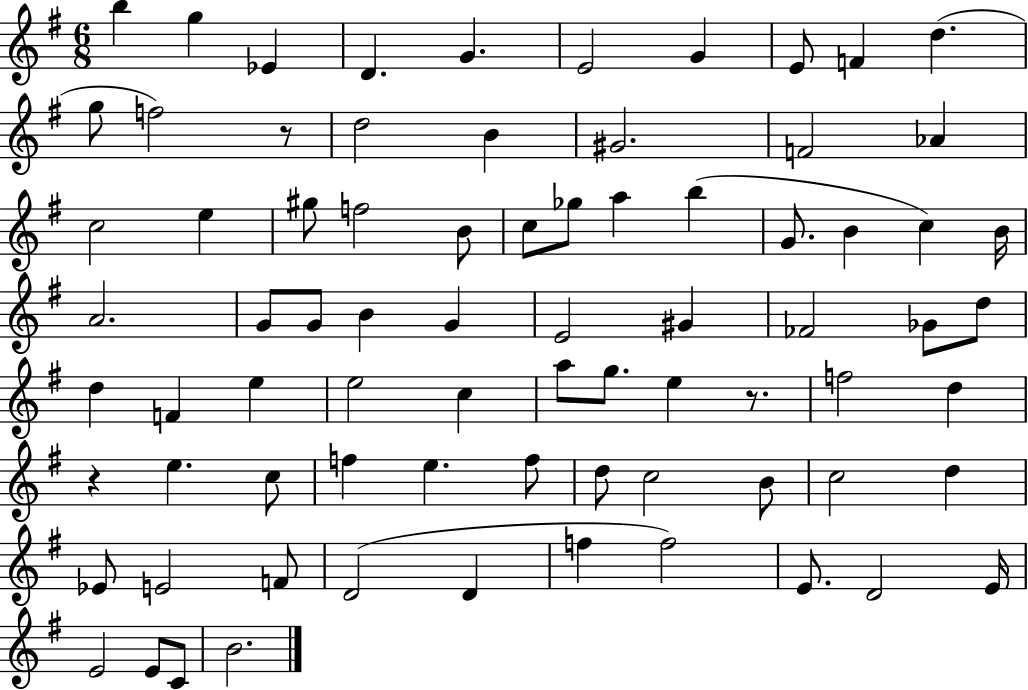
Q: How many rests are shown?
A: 3